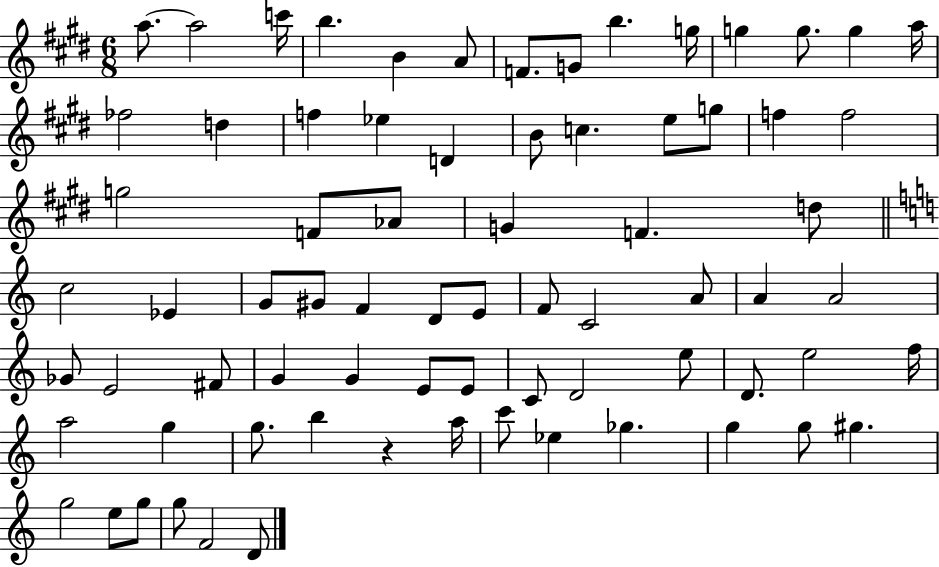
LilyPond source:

{
  \clef treble
  \numericTimeSignature
  \time 6/8
  \key e \major
  a''8.~ a''2 c'''16 | b''4. b'4 a'8 | f'8. g'8 b''4. g''16 | g''4 g''8. g''4 a''16 | \break fes''2 d''4 | f''4 ees''4 d'4 | b'8 c''4. e''8 g''8 | f''4 f''2 | \break g''2 f'8 aes'8 | g'4 f'4. d''8 | \bar "||" \break \key a \minor c''2 ees'4 | g'8 gis'8 f'4 d'8 e'8 | f'8 c'2 a'8 | a'4 a'2 | \break ges'8 e'2 fis'8 | g'4 g'4 e'8 e'8 | c'8 d'2 e''8 | d'8. e''2 f''16 | \break a''2 g''4 | g''8. b''4 r4 a''16 | c'''8 ees''4 ges''4. | g''4 g''8 gis''4. | \break g''2 e''8 g''8 | g''8 f'2 d'8 | \bar "|."
}